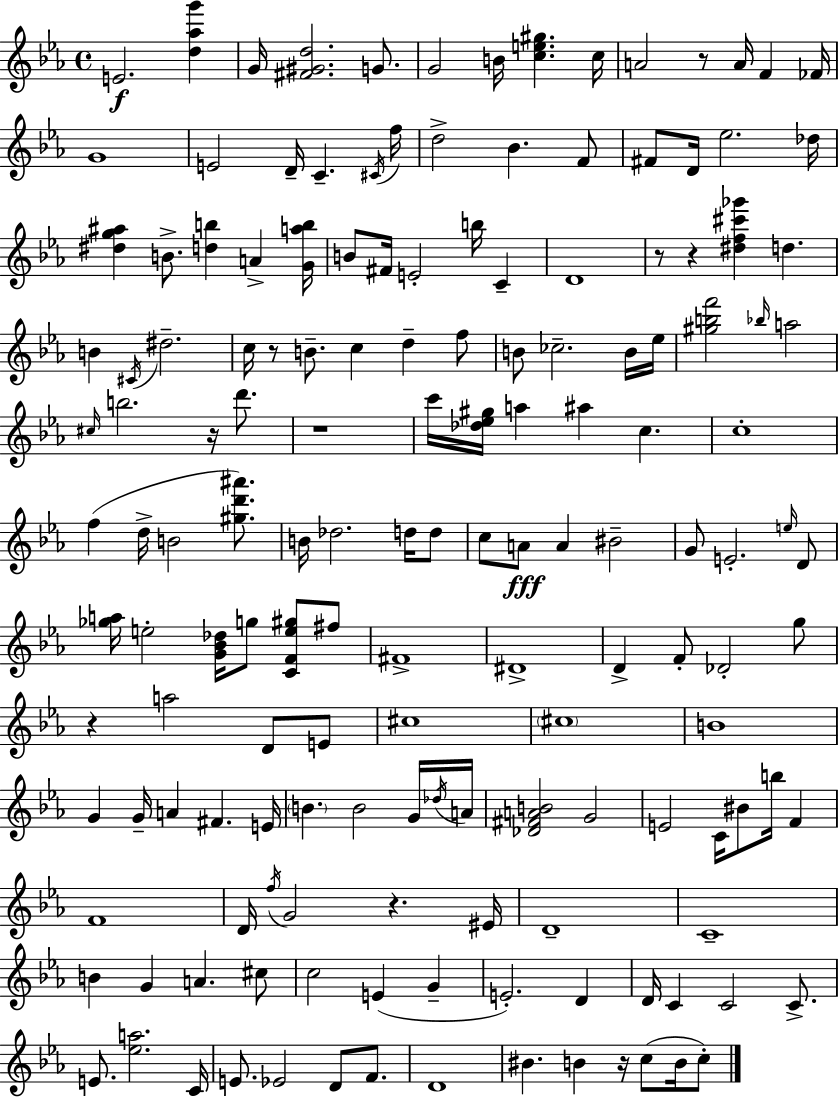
{
  \clef treble
  \time 4/4
  \defaultTimeSignature
  \key c \minor
  e'2.\f <d'' aes'' g'''>4 | g'16 <fis' gis' d''>2. g'8. | g'2 b'16 <c'' e'' gis''>4. c''16 | a'2 r8 a'16 f'4 fes'16 | \break g'1 | e'2 d'16-- c'4.-- \acciaccatura { cis'16 } f''16 | d''2-> bes'4. f'8 | fis'8 d'16 ees''2. des''16 | \break <dis'' g'' ais''>4 b'8.-> <d'' b''>4 a'4-> <g' a'' b''>16 | b'8 fis'16 e'2-. b''16 c'4-- | d'1 | r8 r4 <dis'' f'' cis''' ges'''>4 d''4. | \break b'4 \acciaccatura { cis'16 } dis''2.-- | c''16 r8 b'8.-- c''4 d''4-- f''8 | b'8 ces''2.-- b'16 ees''16 | <gis'' b'' f'''>2 \grace { bes''16 } a''2 | \break \grace { cis''16 } b''2. r16 d'''8. | r1 | c'''16 <des'' ees'' gis''>16 a''4 ais''4 c''4. | c''1-. | \break f''4( d''16-> b'2 <gis'' d''' ais'''>8.) | b'16 des''2. d''16 d''8 | c''8 a'8\fff a'4 bis'2-- | g'8 e'2.-. \grace { e''16 } d'8 | \break <ges'' a''>16 e''2-. <g' bes' des''>16 g''8 <c' f' e'' gis''>8 fis''8 | fis'1-> | dis'1-> | d'4-> f'8-. des'2-. g''8 | \break r4 a''2 d'8 e'8 | cis''1 | \parenthesize cis''1 | b'1 | \break g'4 g'16-- a'4 fis'4. e'16 | \parenthesize b'4. b'2 g'16 \acciaccatura { des''16 } a'16 | <des' fis' a' b'>2 g'2 | e'2 c'16 bis'8 b''16 f'4 | \break f'1 | d'16 \acciaccatura { f''16 } g'2 r4. eis'16 | d'1-- | c'1-- | \break b'4 g'4 a'4. cis''8 | c''2 e'4( g'4-- | e'2.-.) d'4 | d'16 c'4 c'2 c'8.-> | \break e'8. <ees'' a''>2. c'16 | e'8. ees'2 d'8 f'8. | d'1 | bis'4. b'4 r16 c''8( b'16 c''8-.) | \break \bar "|."
}